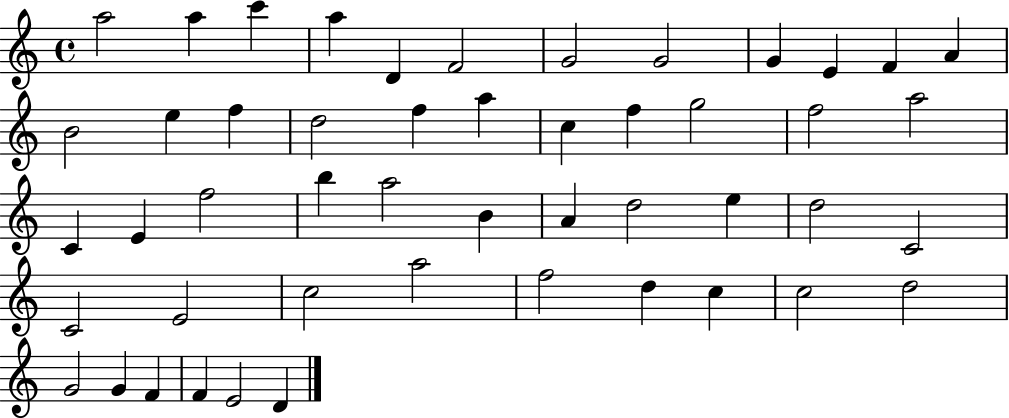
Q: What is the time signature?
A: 4/4